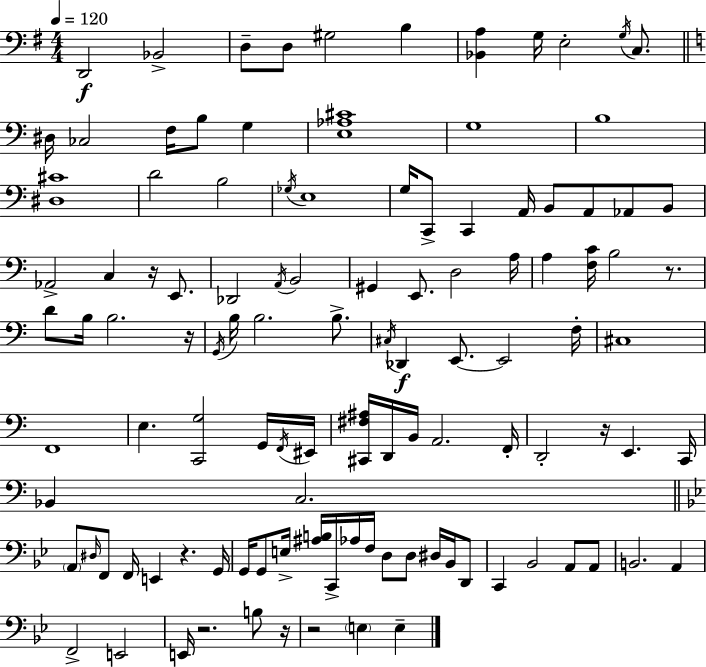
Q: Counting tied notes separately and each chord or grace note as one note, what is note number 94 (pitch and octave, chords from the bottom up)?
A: Bb2